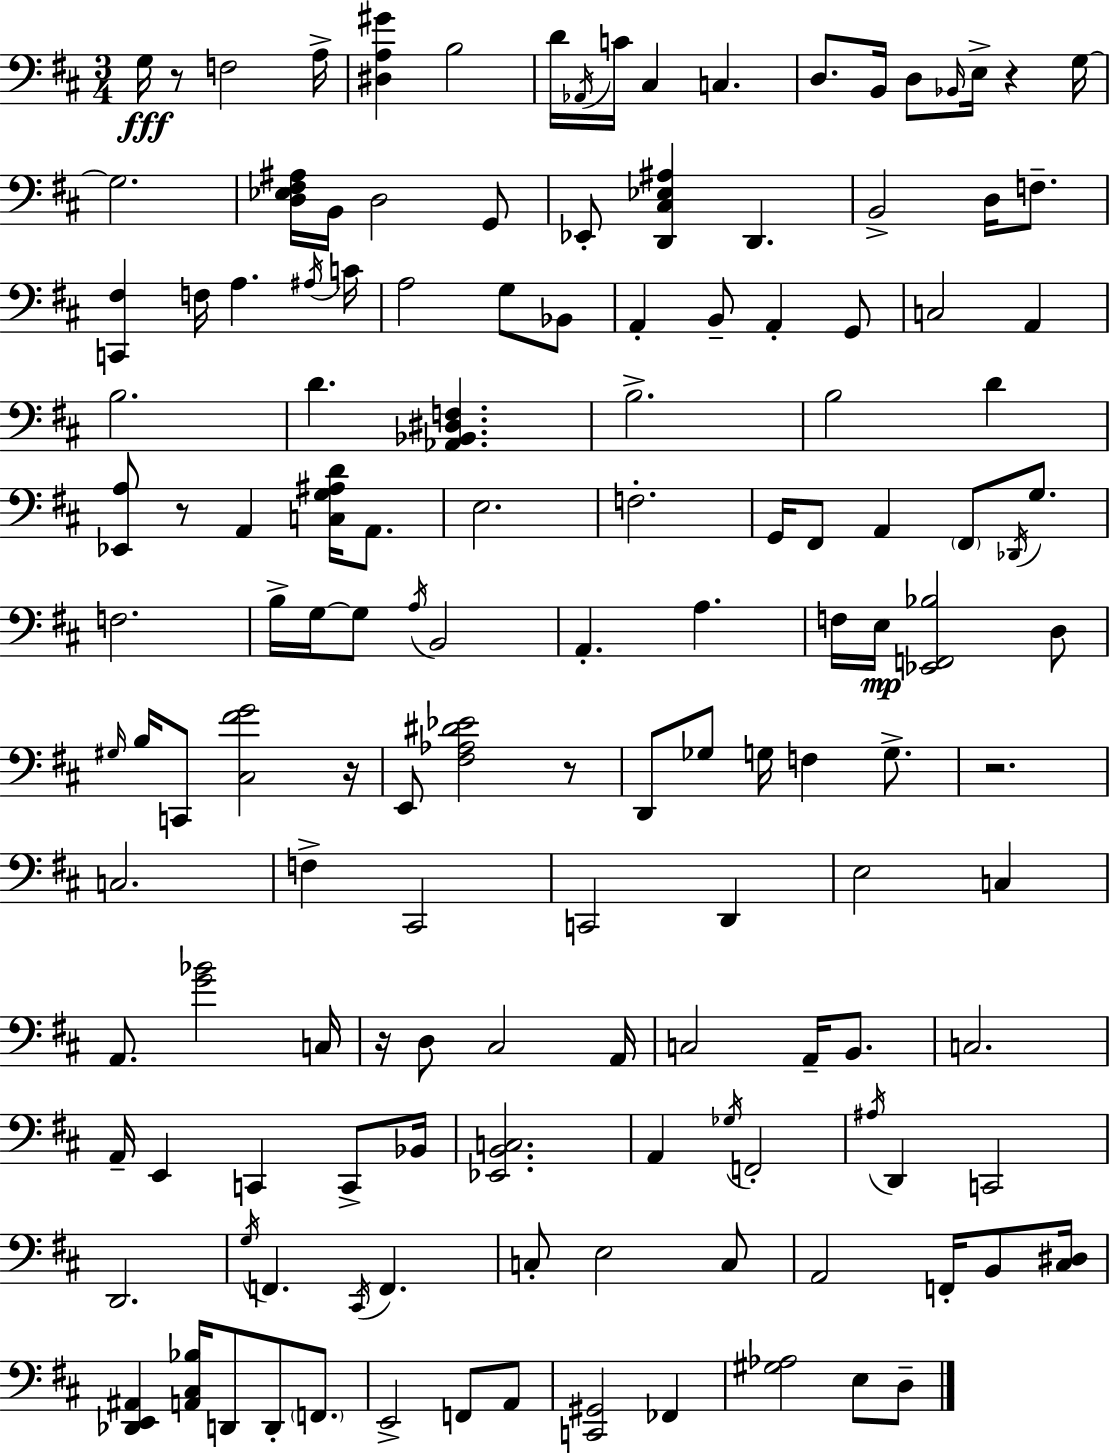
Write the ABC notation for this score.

X:1
T:
M:3/4
L:1/8
K:D clef=bass
!fff!G,/2 z =F,4 !accent!A,/2 | [^D,A,^G]2 B,4 | D/2 {/_A,,/2} =C/2 ^C,2 =C,3 | D,3/2 B,,/2 D, {_B,,/2} !accent!E,/2 z2 G,/2- |
G,6 | [D,_E,F,^A,]/2 B,,/2 D,4 G,, | ._E,, [D,,C,_E,^A,]2 D,,3 | !accent!B,,4 D,/2 !tenuto!=F,3/2 |
[=C,,F,]2 =F,/2 A,3 {/^A,/2} =C/2 | A,4 G, _B,, | .A,,2 !tenuto!B,, .A,,2 G,, | =C,4 A,,2 |
B,6 | D3 [_A,,_B,,^D,=F,]3 | !accent!B,6 | B,4 D2 |
[_E,,A,] z A,,2 [=C,G,^A,D]/2 =A,,3/2 | E,6 | .=F,6 | G,,/2 F,, A,,2 F,, {/_D,,/2} G,3/2 |
=F,6 | !accent!B,/2 G,/2- G, {/A,/2} B,,4 | .A,,3 A,3 | =F,/2 !mp!E,/2 [_E,,=F,,_B,]4 D, |
{^G,/2} B,/2 =C,, [^C,F=G]4 z/2 | E,, [F,_A,^D_E]4 z | D,, _G, =G,/2 =F,2 !accent!=G,3/2 | z6 |
=C,6 | !accent!=F,2 C,,4 | =C,,4 D,,2 | E,4 =C,2 |
A,,3/2 [G_B]4 =C,/2 | z/2 D, C,4 A,,/2 | =C,4 !tenuto!A,,/2 B,,3/2 | =C,6 |
!tenuto!A,,/2 E,,2 =C,,2 !accent!=C,, _B,,/2 | [_E,,B,,=C,]6 | A,,2 {/_G,/2} .=F,,4 | {/^A,/2} D,,2 =C,,4 |
D,,6 | {/G,/2} =F,,3 {/C,,/2} =F,,3 | .=C, E,4 =C, | A,,4 .=F,,/2 B,, [C,^D,]/2 |
[_D,,E,,^A,,]2 [=A,,C,_B,]/2 =D,, .=D,, =F,,3/2 | !accent!E,,4 =F,, A,, | [=C,,^G,,]4 _F,,2 | [^G,_A,]4 E, !tenuto!D, |]